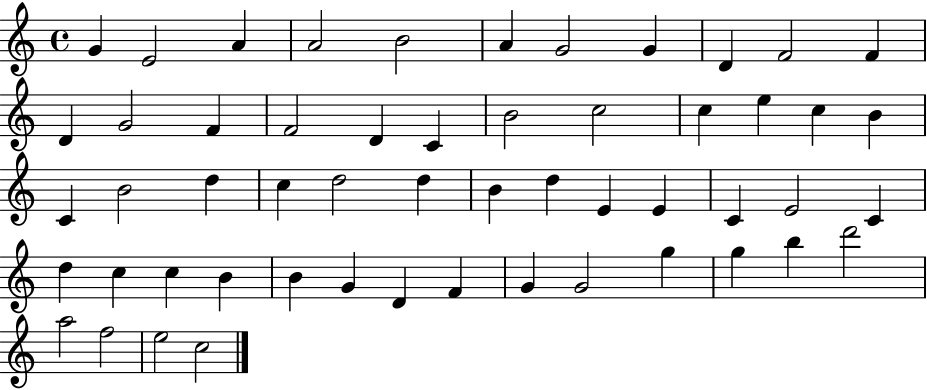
{
  \clef treble
  \time 4/4
  \defaultTimeSignature
  \key c \major
  g'4 e'2 a'4 | a'2 b'2 | a'4 g'2 g'4 | d'4 f'2 f'4 | \break d'4 g'2 f'4 | f'2 d'4 c'4 | b'2 c''2 | c''4 e''4 c''4 b'4 | \break c'4 b'2 d''4 | c''4 d''2 d''4 | b'4 d''4 e'4 e'4 | c'4 e'2 c'4 | \break d''4 c''4 c''4 b'4 | b'4 g'4 d'4 f'4 | g'4 g'2 g''4 | g''4 b''4 d'''2 | \break a''2 f''2 | e''2 c''2 | \bar "|."
}